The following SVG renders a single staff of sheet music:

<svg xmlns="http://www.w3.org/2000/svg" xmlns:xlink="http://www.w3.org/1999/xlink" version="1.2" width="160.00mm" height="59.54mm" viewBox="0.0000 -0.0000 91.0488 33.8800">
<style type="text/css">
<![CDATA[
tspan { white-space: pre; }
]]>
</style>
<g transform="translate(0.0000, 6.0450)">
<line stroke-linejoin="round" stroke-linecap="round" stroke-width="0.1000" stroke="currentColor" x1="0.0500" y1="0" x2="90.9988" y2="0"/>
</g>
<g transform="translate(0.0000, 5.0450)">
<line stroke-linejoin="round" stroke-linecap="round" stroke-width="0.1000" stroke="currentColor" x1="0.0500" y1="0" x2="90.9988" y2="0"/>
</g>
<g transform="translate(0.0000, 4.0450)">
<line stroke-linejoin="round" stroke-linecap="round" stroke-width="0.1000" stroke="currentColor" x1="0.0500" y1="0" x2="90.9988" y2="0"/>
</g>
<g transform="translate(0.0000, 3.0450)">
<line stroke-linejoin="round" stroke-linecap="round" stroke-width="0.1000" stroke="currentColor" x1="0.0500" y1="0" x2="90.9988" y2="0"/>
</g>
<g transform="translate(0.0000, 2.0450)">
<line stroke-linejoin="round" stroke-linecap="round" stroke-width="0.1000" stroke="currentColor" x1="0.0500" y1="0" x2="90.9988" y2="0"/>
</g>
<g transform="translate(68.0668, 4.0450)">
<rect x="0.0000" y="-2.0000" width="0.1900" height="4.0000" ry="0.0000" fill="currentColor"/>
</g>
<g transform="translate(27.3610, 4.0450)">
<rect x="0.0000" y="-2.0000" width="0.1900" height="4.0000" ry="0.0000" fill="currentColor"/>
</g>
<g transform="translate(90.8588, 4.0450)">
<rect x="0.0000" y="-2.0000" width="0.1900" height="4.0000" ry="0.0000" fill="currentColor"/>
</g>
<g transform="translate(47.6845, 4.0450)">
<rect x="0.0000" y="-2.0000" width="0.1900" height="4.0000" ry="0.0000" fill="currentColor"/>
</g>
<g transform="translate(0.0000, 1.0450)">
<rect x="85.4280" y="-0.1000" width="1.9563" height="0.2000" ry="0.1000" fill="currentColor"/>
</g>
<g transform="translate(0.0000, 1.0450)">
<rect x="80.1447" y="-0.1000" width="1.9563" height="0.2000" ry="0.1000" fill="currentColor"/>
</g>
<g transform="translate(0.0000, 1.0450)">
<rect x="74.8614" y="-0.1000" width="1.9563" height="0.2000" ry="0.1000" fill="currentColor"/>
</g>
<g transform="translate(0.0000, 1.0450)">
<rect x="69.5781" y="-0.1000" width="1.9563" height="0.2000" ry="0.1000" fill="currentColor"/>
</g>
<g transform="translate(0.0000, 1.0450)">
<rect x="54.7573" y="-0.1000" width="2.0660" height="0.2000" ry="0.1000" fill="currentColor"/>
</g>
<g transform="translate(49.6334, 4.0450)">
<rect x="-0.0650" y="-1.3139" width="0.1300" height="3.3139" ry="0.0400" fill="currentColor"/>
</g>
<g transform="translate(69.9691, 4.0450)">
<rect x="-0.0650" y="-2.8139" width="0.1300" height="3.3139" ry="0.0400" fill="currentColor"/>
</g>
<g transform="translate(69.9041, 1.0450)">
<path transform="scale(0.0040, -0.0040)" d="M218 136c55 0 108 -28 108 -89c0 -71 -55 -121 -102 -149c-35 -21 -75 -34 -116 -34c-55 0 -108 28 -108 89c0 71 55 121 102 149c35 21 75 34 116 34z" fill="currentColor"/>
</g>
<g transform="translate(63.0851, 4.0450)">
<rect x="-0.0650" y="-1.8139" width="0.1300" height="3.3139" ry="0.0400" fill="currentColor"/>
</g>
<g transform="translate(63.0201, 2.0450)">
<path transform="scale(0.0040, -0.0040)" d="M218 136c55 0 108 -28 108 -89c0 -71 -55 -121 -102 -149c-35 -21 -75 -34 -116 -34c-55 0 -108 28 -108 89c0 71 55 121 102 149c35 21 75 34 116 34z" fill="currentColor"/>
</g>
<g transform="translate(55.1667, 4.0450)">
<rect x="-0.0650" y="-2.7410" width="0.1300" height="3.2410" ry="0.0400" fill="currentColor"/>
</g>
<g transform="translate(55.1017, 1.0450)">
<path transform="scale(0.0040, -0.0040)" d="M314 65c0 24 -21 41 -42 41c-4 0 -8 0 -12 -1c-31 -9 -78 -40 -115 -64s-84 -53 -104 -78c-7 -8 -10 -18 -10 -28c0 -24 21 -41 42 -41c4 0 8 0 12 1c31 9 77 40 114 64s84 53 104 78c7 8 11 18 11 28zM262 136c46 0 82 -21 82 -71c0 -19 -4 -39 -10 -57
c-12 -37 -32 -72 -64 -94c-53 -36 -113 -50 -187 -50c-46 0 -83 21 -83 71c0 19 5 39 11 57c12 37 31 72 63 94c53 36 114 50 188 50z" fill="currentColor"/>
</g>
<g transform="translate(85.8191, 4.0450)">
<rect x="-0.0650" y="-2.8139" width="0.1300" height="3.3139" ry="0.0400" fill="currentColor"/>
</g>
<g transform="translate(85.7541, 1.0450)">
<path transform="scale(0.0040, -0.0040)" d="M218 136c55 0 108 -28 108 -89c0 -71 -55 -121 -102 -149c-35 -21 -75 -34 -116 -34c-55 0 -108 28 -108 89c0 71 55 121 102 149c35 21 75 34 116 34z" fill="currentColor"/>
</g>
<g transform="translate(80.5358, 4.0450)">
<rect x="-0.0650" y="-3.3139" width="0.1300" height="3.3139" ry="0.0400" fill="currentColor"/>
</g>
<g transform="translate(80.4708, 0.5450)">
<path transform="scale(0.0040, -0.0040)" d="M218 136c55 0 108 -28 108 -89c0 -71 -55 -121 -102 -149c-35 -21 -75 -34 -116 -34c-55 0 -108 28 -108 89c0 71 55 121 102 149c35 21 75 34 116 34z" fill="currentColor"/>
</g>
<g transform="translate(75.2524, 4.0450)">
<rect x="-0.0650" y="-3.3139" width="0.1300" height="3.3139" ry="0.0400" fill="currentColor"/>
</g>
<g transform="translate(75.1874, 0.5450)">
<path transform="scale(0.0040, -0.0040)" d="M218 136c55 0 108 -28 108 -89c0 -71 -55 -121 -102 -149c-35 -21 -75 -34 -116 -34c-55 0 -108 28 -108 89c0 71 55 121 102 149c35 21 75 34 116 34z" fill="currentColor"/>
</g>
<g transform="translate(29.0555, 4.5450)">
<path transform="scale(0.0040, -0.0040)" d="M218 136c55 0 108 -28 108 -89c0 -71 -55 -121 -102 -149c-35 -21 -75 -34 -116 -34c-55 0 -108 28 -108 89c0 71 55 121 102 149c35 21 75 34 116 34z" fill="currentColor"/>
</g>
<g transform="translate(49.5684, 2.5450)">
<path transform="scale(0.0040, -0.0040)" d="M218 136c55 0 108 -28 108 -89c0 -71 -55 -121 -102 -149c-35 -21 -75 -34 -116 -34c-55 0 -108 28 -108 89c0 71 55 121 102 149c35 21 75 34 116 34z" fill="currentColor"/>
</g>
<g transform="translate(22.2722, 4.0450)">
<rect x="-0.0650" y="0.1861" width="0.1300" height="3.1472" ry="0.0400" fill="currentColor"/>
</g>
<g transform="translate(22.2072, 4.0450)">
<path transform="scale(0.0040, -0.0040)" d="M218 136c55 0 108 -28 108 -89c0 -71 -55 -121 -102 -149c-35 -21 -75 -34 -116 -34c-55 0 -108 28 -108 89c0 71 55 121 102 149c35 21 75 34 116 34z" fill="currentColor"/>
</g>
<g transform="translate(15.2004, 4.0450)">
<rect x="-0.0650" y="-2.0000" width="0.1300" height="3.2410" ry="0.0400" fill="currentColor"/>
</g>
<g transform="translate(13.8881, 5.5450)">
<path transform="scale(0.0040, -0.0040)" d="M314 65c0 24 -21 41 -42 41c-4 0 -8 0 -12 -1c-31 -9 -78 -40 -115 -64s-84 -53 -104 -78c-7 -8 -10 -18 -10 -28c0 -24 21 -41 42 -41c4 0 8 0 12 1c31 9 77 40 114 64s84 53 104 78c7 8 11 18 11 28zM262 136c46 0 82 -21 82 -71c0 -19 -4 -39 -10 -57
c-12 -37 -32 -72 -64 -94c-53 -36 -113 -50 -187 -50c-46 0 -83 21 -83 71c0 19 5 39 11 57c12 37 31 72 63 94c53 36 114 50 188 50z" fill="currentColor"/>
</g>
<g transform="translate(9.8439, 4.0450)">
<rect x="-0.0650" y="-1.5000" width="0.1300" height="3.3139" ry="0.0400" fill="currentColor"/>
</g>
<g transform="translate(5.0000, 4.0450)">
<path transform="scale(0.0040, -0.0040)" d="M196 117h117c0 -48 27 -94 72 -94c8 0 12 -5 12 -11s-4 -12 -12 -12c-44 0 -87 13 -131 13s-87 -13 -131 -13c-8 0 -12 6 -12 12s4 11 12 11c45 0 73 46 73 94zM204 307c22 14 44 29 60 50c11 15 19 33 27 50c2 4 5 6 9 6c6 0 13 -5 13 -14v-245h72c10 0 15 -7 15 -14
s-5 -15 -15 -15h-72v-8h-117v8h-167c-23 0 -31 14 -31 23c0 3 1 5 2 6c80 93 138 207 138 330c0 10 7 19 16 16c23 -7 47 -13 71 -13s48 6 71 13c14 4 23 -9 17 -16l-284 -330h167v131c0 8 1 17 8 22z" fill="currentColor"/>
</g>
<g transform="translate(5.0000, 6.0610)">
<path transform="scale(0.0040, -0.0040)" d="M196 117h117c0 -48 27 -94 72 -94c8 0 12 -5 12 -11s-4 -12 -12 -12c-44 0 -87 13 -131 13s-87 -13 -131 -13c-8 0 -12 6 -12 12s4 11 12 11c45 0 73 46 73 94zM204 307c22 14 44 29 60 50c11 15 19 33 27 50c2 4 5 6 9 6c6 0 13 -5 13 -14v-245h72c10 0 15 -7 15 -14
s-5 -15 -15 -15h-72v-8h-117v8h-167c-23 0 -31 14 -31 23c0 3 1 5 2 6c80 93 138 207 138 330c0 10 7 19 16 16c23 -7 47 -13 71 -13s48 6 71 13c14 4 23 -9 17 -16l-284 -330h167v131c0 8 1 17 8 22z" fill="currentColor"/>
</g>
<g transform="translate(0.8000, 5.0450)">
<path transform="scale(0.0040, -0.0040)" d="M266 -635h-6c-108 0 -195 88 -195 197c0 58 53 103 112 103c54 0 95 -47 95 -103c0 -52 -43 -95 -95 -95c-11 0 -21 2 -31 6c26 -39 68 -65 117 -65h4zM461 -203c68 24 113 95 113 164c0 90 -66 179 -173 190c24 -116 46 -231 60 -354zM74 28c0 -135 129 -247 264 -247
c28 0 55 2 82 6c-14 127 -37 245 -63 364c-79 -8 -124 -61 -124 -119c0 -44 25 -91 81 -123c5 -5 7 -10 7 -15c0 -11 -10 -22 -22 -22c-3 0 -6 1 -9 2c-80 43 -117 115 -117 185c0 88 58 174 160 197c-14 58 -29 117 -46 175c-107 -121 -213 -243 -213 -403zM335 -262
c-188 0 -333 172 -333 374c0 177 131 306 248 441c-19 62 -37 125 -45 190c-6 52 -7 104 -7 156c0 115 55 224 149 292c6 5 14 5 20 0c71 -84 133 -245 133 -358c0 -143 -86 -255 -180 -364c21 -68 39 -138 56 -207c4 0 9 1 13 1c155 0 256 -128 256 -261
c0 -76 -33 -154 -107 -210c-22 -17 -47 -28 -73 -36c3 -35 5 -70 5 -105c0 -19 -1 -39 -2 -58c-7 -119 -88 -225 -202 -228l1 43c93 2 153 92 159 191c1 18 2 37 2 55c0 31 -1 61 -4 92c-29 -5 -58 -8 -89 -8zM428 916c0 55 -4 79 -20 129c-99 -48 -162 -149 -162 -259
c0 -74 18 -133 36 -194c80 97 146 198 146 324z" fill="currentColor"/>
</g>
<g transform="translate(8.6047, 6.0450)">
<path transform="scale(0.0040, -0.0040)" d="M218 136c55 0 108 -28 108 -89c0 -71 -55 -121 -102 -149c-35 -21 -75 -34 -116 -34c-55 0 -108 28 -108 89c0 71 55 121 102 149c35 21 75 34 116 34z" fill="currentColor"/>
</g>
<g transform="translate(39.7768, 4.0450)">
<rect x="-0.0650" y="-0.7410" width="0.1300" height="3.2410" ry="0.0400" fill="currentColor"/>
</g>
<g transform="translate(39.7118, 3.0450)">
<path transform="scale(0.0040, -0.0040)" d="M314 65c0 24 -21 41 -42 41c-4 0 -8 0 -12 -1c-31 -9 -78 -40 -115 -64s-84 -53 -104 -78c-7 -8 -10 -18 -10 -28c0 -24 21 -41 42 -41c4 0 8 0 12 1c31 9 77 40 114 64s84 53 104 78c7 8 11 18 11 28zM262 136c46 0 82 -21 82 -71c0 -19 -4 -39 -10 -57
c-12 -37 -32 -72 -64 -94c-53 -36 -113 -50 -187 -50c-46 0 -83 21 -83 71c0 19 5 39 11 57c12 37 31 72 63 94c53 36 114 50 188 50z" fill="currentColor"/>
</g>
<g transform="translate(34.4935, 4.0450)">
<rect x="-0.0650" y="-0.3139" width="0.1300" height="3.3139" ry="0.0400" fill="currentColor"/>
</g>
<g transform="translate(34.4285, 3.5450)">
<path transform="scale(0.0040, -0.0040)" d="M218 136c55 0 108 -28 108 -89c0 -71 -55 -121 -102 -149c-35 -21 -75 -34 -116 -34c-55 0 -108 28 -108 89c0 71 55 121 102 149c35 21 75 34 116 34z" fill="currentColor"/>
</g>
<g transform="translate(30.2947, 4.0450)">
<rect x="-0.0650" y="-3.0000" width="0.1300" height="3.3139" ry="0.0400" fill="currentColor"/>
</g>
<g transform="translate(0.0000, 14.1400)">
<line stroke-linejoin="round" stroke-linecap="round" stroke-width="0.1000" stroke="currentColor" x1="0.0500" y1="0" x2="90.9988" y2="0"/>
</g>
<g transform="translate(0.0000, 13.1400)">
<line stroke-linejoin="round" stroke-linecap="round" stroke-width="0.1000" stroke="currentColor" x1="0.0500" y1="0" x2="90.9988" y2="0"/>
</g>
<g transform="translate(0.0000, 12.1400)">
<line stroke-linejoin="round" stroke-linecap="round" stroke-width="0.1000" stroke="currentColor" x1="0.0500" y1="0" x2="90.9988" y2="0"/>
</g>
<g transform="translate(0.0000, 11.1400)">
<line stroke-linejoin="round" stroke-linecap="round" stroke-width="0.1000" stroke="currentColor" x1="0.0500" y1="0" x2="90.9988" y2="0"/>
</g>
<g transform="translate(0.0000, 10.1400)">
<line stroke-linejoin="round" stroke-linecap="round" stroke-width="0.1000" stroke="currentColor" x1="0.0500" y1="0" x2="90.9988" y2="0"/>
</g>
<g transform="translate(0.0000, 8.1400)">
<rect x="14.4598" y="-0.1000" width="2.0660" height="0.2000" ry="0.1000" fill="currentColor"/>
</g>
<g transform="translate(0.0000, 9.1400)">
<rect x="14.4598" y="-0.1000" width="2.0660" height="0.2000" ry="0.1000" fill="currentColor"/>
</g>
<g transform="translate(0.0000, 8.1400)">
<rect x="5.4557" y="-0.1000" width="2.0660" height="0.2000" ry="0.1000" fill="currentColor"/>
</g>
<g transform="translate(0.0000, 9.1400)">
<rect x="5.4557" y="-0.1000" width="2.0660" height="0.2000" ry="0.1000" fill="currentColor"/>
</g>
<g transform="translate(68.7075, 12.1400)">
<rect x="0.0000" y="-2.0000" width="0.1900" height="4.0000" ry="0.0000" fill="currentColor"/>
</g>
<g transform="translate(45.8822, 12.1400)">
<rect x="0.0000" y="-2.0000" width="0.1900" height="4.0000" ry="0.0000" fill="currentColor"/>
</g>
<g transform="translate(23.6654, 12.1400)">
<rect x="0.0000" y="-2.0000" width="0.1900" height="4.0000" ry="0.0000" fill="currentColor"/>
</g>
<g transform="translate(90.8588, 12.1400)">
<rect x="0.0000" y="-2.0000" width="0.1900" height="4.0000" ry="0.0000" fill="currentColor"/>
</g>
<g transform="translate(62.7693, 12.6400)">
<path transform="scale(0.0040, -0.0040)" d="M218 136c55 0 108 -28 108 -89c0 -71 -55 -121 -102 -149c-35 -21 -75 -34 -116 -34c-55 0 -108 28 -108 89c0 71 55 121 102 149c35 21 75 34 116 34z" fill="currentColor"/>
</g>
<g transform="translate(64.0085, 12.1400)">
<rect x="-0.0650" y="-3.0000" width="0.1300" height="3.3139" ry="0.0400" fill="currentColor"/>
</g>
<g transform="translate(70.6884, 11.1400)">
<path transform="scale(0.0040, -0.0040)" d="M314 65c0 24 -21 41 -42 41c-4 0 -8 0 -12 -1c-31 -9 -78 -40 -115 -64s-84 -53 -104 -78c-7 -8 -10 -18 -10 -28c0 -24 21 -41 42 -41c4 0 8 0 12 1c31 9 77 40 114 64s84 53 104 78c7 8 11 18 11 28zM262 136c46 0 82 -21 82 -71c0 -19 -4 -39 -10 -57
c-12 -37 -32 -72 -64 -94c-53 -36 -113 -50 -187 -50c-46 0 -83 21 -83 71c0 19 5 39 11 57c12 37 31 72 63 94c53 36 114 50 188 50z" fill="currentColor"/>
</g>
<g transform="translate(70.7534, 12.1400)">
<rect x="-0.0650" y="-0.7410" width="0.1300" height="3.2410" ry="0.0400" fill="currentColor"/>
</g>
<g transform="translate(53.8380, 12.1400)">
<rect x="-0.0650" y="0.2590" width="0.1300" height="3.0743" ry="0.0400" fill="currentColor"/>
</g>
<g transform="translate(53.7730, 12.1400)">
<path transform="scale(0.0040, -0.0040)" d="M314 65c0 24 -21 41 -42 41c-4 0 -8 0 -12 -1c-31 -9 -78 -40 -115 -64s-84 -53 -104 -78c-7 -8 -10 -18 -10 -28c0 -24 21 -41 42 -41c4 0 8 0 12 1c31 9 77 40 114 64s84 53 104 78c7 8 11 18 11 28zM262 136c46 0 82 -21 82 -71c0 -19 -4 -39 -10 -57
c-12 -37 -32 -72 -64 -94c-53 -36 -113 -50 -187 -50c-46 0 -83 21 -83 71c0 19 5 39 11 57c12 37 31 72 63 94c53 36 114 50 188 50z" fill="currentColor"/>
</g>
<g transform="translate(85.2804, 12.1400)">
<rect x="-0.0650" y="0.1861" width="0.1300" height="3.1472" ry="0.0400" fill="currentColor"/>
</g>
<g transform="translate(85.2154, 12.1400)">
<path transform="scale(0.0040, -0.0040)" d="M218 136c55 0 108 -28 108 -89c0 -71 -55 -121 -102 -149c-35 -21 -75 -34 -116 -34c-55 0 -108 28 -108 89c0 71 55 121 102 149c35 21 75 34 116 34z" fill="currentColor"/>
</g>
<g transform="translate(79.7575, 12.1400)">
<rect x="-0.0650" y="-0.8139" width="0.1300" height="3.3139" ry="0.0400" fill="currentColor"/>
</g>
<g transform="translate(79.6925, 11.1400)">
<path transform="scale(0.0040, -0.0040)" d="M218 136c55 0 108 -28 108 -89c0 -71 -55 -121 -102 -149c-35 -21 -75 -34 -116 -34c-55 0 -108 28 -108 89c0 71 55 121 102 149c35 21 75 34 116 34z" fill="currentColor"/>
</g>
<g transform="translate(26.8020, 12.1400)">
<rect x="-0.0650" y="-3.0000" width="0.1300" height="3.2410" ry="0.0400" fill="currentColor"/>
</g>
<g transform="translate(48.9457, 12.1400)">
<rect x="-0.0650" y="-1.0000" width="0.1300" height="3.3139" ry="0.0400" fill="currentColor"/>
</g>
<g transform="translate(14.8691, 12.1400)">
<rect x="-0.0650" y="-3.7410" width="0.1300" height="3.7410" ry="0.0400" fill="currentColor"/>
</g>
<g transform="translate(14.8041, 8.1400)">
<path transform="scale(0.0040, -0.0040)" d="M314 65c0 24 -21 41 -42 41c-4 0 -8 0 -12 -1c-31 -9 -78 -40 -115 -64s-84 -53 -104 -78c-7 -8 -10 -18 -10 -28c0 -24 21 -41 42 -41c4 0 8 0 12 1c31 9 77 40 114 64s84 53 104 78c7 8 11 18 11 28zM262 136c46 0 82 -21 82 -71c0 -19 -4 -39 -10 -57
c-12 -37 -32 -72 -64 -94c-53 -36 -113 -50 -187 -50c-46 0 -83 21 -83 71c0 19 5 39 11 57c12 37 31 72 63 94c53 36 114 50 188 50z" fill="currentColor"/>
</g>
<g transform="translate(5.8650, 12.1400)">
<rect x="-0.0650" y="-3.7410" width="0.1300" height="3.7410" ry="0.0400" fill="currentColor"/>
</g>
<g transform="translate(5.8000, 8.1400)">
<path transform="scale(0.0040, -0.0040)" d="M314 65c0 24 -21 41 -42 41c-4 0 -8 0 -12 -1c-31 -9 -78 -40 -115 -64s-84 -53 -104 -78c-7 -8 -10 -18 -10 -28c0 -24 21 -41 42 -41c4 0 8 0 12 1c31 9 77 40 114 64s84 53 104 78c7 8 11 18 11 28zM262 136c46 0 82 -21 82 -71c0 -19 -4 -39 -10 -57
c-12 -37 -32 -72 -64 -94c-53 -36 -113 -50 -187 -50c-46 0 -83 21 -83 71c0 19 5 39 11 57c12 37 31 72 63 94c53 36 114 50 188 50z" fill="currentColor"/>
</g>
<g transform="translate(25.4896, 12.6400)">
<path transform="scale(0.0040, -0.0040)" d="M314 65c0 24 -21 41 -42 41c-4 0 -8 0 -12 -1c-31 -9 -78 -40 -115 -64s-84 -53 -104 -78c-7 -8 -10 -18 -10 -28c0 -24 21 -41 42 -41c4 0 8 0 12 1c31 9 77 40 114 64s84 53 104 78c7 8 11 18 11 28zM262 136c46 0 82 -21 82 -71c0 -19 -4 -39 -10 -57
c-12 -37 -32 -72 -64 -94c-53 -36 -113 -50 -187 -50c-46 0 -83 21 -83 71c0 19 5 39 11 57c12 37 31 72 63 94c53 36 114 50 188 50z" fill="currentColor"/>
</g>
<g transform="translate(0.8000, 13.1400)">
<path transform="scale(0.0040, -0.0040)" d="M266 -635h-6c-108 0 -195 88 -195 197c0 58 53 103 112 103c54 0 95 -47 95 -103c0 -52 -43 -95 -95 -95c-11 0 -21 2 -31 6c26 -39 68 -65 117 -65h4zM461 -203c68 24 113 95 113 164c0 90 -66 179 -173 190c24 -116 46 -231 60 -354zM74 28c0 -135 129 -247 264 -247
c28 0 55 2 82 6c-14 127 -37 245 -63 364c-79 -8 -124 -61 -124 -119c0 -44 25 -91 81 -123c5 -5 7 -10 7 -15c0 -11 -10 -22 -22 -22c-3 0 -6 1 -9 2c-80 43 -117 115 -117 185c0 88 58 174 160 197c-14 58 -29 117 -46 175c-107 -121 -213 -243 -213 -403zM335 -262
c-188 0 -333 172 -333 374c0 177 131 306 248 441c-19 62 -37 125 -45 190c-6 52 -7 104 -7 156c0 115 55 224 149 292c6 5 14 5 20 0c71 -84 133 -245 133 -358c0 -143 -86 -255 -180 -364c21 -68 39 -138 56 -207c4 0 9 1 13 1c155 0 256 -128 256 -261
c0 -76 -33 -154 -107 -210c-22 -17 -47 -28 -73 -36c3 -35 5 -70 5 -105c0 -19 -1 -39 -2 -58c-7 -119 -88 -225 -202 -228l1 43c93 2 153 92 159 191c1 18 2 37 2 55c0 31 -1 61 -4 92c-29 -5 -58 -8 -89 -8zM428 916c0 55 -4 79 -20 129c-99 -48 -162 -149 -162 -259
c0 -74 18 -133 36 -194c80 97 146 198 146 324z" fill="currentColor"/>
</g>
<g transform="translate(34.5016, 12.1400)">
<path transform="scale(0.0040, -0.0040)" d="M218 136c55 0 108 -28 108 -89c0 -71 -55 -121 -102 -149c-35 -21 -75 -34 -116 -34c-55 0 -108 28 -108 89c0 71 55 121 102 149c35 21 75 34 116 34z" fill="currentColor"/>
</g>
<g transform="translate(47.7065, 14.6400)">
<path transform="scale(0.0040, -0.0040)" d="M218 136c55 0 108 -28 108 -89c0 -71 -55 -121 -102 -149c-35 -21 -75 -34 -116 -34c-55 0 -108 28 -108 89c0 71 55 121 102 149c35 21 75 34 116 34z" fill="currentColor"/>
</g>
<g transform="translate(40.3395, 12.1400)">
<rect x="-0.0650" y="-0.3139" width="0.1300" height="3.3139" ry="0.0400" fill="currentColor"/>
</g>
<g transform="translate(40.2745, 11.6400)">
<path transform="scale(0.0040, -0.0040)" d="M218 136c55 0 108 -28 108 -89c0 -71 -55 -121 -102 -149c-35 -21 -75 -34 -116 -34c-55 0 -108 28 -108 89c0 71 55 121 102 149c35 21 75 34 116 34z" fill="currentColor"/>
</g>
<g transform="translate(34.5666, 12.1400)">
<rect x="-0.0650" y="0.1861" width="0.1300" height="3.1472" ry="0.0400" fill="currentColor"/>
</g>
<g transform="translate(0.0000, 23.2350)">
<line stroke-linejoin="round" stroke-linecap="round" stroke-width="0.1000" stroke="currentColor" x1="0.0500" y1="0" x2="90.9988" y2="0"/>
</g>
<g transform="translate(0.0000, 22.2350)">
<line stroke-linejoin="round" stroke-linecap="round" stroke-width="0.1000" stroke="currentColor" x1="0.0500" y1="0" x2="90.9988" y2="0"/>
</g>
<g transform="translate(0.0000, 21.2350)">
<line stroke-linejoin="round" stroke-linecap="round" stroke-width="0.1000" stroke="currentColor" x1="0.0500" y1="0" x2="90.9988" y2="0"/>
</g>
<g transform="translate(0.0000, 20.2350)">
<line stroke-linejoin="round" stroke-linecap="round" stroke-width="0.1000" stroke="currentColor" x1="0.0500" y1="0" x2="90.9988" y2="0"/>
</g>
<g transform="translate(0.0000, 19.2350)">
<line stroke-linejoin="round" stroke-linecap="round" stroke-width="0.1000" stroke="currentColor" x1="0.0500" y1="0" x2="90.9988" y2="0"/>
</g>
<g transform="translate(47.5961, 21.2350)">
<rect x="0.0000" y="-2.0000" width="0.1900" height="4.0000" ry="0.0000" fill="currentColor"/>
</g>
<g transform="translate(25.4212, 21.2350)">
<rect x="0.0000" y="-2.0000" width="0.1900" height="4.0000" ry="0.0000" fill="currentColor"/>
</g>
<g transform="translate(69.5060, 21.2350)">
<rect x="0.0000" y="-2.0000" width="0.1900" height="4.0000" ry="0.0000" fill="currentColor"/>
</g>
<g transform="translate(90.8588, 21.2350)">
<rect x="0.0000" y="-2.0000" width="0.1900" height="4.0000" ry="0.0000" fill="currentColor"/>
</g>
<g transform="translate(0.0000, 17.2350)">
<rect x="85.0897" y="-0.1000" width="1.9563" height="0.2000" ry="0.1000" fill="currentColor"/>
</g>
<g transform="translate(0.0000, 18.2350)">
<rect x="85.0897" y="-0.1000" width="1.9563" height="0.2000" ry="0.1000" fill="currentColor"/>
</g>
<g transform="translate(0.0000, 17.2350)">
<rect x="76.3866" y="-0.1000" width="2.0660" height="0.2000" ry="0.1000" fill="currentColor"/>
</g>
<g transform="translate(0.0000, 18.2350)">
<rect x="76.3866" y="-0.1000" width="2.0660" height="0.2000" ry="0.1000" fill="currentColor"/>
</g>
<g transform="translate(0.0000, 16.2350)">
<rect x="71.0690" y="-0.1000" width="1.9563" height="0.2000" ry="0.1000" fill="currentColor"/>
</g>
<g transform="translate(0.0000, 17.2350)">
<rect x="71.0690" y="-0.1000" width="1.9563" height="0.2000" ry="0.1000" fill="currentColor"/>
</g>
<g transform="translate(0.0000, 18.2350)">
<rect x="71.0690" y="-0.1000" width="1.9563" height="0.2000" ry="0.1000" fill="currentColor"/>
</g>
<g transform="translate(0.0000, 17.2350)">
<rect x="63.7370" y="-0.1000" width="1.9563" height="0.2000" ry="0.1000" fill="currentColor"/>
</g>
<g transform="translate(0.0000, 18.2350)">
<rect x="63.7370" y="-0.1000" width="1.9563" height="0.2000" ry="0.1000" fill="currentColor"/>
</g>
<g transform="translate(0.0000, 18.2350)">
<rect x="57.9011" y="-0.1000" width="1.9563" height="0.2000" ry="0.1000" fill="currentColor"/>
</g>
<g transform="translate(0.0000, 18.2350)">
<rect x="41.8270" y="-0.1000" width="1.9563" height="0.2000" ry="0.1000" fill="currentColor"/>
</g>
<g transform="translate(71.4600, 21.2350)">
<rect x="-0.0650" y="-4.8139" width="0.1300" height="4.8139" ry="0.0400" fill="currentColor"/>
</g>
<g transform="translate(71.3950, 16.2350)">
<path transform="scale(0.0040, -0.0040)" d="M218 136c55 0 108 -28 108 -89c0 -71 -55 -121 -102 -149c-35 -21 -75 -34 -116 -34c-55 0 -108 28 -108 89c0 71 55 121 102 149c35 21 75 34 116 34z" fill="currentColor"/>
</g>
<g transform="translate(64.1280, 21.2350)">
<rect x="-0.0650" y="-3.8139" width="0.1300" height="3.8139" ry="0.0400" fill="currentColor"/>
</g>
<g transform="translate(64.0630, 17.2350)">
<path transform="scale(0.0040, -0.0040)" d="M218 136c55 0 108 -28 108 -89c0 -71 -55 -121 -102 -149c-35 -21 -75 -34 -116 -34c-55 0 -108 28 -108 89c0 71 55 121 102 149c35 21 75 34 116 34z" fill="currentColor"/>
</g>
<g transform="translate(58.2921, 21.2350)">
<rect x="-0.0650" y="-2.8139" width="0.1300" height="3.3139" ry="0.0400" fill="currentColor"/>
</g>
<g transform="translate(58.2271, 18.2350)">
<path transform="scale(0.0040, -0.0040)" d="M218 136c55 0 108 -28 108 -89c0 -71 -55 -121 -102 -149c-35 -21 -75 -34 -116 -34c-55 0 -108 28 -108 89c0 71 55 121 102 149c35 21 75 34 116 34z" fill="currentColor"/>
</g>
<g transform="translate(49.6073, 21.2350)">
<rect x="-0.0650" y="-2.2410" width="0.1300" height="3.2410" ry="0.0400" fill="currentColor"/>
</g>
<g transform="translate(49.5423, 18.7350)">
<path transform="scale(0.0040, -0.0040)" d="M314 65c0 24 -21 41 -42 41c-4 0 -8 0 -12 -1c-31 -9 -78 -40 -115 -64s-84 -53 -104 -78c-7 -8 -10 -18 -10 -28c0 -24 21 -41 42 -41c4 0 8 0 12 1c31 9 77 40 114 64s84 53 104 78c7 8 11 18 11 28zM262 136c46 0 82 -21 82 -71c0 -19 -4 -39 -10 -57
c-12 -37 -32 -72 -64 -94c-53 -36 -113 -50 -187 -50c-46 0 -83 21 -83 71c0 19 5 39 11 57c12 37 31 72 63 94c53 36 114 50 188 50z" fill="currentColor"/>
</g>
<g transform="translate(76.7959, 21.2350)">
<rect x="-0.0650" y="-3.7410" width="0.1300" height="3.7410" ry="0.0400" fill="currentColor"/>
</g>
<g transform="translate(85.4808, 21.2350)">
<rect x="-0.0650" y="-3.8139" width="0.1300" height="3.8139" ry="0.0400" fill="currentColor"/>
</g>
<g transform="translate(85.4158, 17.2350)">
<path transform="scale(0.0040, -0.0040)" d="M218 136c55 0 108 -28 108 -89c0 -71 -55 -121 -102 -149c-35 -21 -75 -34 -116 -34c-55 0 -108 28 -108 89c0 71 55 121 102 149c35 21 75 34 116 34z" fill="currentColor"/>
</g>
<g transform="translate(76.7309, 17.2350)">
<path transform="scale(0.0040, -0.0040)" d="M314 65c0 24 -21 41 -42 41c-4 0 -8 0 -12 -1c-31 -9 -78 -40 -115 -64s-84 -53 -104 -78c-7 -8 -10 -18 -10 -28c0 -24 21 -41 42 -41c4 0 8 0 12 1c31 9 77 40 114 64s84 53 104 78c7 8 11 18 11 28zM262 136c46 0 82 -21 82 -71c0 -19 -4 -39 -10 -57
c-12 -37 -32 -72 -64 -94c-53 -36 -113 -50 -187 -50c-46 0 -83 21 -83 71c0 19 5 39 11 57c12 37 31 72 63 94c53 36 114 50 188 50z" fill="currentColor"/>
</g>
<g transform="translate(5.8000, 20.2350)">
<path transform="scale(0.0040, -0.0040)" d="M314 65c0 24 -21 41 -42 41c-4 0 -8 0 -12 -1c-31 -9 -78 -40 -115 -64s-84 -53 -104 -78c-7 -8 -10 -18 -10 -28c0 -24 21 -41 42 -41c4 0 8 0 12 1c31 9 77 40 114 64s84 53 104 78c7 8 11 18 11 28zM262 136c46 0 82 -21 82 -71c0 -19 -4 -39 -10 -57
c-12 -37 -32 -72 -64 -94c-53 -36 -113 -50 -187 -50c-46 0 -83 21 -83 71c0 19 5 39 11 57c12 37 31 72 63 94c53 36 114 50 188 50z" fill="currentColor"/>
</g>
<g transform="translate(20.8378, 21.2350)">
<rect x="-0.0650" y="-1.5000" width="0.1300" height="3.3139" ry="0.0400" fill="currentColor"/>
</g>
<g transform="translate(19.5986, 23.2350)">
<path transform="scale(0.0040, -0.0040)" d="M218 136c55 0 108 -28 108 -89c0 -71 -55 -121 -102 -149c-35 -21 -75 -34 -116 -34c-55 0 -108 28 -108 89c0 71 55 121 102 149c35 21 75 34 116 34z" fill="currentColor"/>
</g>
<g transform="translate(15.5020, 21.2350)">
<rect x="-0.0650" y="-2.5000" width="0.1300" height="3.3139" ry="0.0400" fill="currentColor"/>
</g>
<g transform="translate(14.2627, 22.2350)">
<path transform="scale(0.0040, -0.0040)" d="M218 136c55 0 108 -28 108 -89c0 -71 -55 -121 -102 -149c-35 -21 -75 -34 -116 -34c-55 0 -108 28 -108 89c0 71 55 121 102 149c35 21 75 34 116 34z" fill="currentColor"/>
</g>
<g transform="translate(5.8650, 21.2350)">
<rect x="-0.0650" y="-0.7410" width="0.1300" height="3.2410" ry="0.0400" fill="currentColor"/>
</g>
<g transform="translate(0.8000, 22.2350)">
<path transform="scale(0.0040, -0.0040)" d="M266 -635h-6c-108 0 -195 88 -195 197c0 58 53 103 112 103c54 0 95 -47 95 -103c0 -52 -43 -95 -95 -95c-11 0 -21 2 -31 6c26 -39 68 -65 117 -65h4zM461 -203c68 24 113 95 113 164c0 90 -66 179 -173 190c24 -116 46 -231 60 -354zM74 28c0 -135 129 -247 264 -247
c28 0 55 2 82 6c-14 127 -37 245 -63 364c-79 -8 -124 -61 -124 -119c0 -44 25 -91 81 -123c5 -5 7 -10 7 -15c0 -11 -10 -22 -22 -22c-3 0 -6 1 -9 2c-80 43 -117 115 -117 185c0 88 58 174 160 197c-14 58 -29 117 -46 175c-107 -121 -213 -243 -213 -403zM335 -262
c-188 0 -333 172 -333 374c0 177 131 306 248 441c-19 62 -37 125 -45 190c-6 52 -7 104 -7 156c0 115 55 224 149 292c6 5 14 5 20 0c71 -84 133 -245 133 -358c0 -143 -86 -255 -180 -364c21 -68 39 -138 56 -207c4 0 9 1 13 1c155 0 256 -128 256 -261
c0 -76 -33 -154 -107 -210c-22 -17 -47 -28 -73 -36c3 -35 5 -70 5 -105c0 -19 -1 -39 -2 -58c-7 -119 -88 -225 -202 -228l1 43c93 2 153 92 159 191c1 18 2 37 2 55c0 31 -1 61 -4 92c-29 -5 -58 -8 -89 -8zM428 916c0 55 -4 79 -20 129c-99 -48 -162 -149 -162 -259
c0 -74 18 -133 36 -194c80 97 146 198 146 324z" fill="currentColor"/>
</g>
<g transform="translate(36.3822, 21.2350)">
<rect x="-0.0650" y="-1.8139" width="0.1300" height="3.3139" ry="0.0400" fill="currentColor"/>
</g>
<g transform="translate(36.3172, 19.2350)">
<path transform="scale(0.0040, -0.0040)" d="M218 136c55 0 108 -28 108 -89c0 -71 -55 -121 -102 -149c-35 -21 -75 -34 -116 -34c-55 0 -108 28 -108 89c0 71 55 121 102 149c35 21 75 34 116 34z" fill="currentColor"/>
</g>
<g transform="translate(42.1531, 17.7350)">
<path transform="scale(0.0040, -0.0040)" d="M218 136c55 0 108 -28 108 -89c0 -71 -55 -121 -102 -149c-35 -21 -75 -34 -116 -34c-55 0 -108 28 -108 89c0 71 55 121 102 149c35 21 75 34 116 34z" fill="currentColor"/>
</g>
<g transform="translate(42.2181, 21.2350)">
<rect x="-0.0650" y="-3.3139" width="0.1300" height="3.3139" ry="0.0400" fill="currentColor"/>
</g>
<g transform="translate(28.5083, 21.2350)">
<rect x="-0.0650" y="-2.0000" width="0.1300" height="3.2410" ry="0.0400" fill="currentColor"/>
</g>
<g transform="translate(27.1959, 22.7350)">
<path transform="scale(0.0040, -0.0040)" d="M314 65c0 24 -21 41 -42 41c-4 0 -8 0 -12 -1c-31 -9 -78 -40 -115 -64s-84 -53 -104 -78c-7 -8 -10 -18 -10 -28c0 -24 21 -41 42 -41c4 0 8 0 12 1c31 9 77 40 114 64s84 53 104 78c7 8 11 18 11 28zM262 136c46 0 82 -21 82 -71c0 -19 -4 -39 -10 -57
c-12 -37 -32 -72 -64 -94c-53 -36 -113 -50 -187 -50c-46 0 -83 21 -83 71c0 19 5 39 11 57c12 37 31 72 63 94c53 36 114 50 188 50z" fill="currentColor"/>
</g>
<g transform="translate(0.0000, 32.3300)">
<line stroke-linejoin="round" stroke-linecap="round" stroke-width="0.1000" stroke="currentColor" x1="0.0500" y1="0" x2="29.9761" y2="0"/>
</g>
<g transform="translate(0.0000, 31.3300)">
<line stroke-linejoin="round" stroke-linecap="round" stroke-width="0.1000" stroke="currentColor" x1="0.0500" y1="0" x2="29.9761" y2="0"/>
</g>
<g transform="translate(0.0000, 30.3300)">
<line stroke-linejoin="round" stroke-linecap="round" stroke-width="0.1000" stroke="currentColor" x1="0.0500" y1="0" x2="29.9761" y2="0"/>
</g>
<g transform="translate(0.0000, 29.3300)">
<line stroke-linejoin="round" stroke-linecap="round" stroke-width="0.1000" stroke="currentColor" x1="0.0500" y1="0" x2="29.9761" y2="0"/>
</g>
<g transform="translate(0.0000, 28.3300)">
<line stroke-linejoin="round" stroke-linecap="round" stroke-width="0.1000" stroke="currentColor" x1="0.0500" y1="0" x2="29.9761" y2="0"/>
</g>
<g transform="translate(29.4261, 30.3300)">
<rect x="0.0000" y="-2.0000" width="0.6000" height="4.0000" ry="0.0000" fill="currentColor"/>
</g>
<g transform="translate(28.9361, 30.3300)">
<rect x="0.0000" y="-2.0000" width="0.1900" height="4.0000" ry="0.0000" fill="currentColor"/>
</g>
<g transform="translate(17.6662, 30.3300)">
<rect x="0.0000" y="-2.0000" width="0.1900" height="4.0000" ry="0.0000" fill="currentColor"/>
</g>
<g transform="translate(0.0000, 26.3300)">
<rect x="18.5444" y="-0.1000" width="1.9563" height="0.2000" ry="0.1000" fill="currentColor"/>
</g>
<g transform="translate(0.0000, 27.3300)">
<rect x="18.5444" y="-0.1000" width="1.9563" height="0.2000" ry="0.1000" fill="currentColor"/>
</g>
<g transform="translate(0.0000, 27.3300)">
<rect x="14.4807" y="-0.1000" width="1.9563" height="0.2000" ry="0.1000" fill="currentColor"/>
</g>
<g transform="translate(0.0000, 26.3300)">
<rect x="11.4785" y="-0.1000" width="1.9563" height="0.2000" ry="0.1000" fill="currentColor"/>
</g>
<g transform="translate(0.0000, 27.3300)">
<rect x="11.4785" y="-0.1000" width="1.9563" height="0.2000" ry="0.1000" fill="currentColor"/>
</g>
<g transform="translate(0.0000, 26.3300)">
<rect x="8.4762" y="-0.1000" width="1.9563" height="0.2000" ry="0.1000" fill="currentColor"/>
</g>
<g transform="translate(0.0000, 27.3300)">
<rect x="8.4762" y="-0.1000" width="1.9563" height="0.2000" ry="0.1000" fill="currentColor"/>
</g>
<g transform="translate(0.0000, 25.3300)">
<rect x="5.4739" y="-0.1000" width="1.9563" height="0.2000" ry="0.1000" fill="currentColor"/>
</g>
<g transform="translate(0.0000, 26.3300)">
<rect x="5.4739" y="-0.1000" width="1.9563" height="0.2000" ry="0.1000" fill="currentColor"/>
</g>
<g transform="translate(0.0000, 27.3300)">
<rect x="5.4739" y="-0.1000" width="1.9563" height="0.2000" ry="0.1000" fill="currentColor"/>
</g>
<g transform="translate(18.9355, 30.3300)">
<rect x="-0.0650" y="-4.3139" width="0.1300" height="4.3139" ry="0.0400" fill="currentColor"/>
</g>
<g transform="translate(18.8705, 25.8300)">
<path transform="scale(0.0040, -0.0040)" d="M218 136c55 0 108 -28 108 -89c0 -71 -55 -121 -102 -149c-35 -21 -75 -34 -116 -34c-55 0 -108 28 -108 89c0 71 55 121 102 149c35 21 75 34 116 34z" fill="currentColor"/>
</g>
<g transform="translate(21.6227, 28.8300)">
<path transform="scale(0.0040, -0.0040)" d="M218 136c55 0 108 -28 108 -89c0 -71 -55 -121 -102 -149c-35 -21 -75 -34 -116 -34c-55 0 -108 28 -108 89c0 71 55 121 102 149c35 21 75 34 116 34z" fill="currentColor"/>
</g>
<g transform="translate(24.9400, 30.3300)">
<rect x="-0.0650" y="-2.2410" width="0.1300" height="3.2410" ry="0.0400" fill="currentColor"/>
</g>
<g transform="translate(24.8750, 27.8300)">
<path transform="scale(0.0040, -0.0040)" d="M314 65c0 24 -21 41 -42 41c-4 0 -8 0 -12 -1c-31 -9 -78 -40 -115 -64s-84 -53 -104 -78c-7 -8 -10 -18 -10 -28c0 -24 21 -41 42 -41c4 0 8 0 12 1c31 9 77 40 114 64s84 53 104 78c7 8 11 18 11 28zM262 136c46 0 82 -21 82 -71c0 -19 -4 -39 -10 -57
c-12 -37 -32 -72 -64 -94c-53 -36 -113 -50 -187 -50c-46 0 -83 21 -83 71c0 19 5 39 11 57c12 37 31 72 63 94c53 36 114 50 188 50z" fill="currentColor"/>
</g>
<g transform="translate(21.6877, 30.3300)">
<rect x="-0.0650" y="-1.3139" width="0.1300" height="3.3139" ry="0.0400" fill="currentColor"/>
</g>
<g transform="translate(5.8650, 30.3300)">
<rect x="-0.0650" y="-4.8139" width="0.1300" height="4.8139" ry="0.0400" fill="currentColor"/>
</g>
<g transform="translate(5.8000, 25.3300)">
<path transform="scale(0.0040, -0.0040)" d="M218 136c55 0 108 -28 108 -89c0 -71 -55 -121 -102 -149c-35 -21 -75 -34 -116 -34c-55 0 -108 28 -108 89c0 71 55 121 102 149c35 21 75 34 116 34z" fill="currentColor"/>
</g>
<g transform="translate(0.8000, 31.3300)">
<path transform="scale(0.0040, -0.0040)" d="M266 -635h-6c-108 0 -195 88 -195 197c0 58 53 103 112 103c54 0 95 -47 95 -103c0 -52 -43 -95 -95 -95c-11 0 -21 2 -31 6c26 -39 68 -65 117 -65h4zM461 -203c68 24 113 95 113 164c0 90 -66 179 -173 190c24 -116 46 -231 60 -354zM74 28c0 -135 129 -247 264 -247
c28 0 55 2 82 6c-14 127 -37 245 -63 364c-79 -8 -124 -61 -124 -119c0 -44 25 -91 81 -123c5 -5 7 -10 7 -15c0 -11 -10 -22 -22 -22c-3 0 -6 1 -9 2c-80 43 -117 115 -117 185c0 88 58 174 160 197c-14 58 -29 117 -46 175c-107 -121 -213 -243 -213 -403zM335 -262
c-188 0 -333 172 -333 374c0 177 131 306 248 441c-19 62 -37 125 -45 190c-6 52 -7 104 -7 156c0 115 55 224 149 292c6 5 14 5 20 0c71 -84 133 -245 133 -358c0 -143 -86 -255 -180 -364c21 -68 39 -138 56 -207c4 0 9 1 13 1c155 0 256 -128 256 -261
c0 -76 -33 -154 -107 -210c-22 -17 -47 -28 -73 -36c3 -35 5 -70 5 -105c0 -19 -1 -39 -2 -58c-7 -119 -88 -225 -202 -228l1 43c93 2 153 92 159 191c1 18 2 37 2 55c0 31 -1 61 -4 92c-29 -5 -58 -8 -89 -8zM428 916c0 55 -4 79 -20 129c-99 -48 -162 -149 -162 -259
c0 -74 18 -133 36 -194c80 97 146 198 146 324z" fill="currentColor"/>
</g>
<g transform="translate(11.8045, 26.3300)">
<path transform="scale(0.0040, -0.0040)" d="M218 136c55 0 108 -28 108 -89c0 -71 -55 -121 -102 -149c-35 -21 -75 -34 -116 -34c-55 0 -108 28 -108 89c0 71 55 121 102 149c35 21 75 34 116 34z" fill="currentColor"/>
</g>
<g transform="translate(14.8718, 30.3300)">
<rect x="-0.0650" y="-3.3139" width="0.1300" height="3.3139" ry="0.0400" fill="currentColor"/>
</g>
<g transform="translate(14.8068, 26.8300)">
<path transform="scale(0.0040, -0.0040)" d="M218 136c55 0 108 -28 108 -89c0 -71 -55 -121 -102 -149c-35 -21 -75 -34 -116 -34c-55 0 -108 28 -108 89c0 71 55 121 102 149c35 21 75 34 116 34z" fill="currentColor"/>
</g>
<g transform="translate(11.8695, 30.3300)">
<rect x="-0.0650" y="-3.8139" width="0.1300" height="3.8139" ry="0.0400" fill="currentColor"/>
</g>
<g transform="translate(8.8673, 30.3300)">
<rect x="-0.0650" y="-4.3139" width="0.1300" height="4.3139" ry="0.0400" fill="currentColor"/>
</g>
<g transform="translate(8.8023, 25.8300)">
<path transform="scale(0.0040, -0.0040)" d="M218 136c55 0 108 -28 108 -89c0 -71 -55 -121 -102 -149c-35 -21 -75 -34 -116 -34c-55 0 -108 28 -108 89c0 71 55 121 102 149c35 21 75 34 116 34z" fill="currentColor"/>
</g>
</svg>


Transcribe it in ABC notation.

X:1
T:
M:4/4
L:1/8
K:C
E2 F4 B2 | A2 c2 d4 | e2 a4 f2 | a2 b2 b2 a2 |
c'4 c'4 | A4 B2 c2 | D2 B4 A2 | d4 d2 B2 |
d4 G2 E2 | F4 f2 b2 | g4 a2 c'2 | e'2 c'4 c'2 |
e'2 d'2 c'2 b2 | d'2 e2 g4 |]